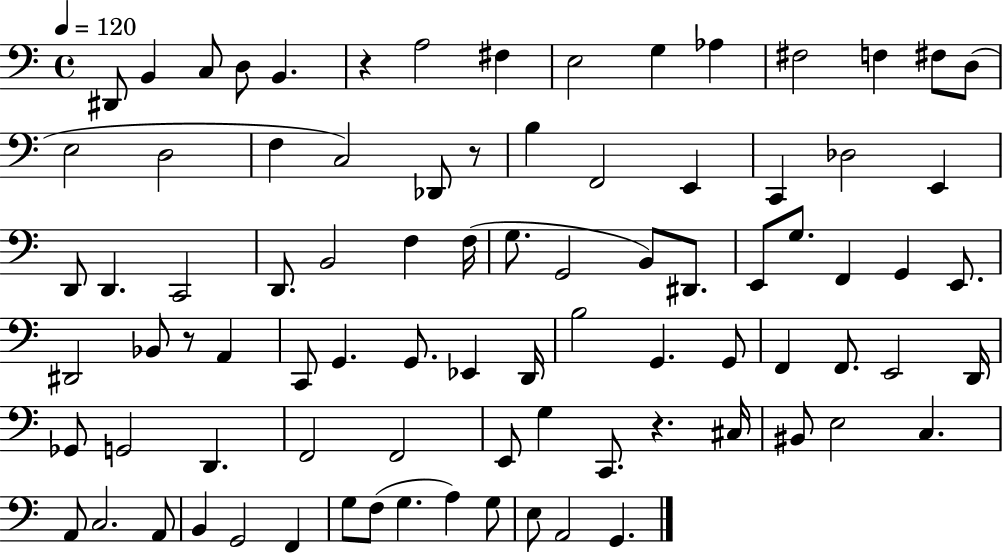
D#2/e B2/q C3/e D3/e B2/q. R/q A3/h F#3/q E3/h G3/q Ab3/q F#3/h F3/q F#3/e D3/e E3/h D3/h F3/q C3/h Db2/e R/e B3/q F2/h E2/q C2/q Db3/h E2/q D2/e D2/q. C2/h D2/e. B2/h F3/q F3/s G3/e. G2/h B2/e D#2/e. E2/e G3/e. F2/q G2/q E2/e. D#2/h Bb2/e R/e A2/q C2/e G2/q. G2/e. Eb2/q D2/s B3/h G2/q. G2/e F2/q F2/e. E2/h D2/s Gb2/e G2/h D2/q. F2/h F2/h E2/e G3/q C2/e. R/q. C#3/s B#2/e E3/h C3/q. A2/e C3/h. A2/e B2/q G2/h F2/q G3/e F3/e G3/q. A3/q G3/e E3/e A2/h G2/q.